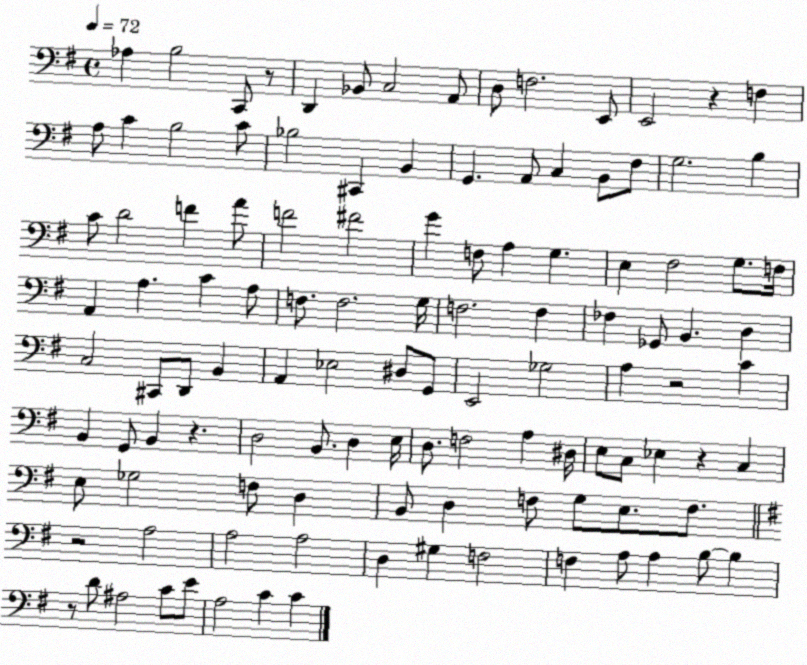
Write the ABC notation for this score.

X:1
T:
M:C
L:1/8
Q:1/4=72
K:G clef=bass
_A,2 B,4 C,, z | D,,2 _B,, C,4 A,, | D, =F,6 E,, | E,,4 z2 =F,2 |
A, C2 B,4 C | _B,4 ^C,,2 =B,,2 | G,,3 A,, C,2 B,, F, | G,6 B,2 |
C D4 =F2 A | =F4 ^F4 | G2 =F, A,2 G,3 | E,2 F,4 G,3/2 =F,/2 |
A,,2 A,3 C2 A, | =F,3/2 =F,6 G,/2 | =F,6 =F,2 | _F,2 _G,, B,,3 D,2 |
C,4 ^C,, D,, B,,2 | A,,2 _E,4 ^D, G,, | E,,4 _G,4 | A,2 z4 C2 |
B,,2 G,, B,,2 z3 | D,4 B,,3/2 D,2 E,/2 | D,3/2 =F,4 A,2 ^D,/2 | E, C, _E,2 z2 C,2 |
E, _G,4 =F, D,2 | B,, D,2 =F, G, E,3/2 =F,3/2 ||
K:G clef=bass
z4 A,4 | A,4 A,4 | D,2 ^G,2 =F,4 | =F,2 A, A,2 B,- B,2 |
z D ^A,4 C E | A,4 C2 C2 |]